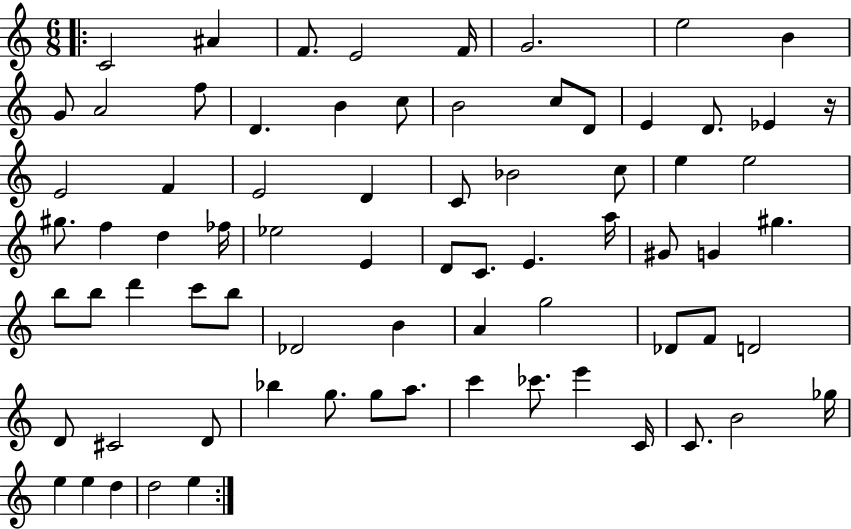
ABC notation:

X:1
T:
M:6/8
L:1/8
K:C
|: C4 ^A2 | F3/2 E4 F/2 | G6 | e4 B2 |
G A4 f | D3 B2 c | B4 c D | E2 D3/2 _E2 z/2 |
E4 F2 | E4 D2 | C _B4 c | e2 e4 |
^g3/2 f2 d2 _f/2 | _e4 =E2 | D C3/2 E3 a/2 | ^G =G2 ^g3 |
b b d'2 c' b | _D4 B2 | A2 g4 | _D F =D4 |
D ^C4 D | _b2 g3/2 g a3/2 | c'2 _c'3/2 e'2 =C/2 | C3/2 B4 _g/2 |
e2 e2 d2 | d4 e2 :|